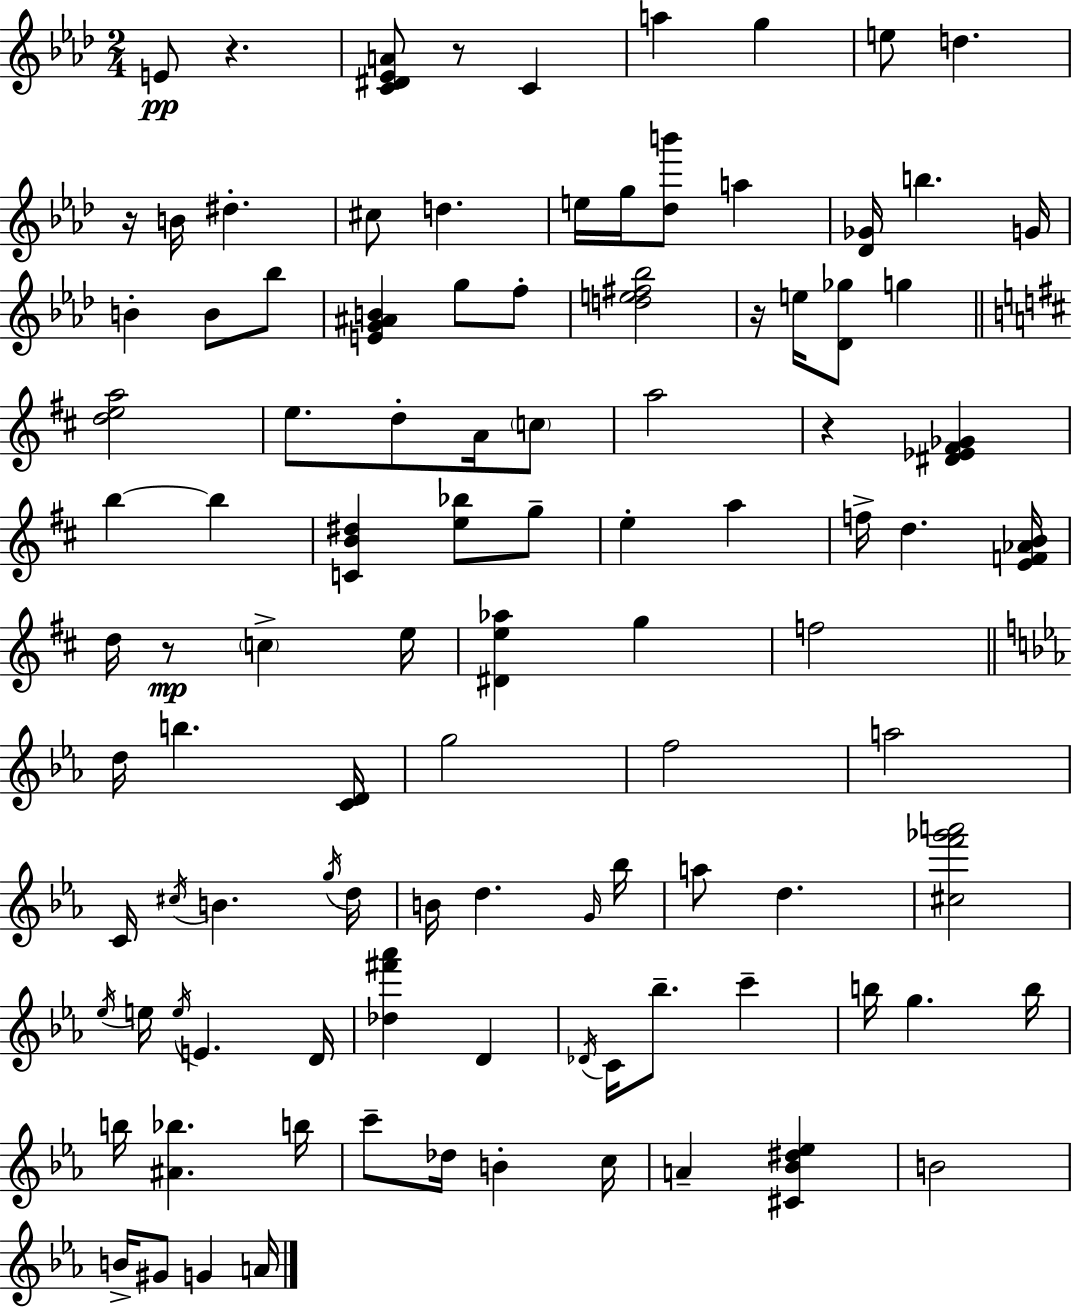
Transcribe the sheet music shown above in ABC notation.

X:1
T:
M:2/4
L:1/8
K:Fm
!pp!=E z3 | [C^DE=A] z C2 | =a2 g2 | =e =d3 |
z/2 =B/2 .^d3 | ^c =d3 | =e/2 g/2 [d=b'] =a2 | [D_G]/2 =b3 =G/2 |
.=B2 =B _b | [=EG^A=B]2 g .f | [=d=e^fb]4 | z/2 =e/2 [D_g] =g2 ||
K:D
[dea]4 | e3/2 .d A/2 =c | a4 | z2 [^D_EF_G]2 |
b2- b2 | [=CB^d]2 [e_b] !tenuto!g | .e2 a2 | !accent!=f/2 d3 [E=F_AB]/2 |
d/2 !mp!z !accent!=c2 e/2 | [^De_a]2 g2 | =f4 ||
K:Cm
d/2 =b3 [CD]/2 | g4 | f4 | =a4 |
C/2 {/^c/2} =B3 {/g/2} d/2 | =B/2 d3 {G/2} _b/2 | =a d3 | [^cf'_g'=a']4 |
{/e/2} =e/2 {/=e/2} =E3 D/2 | [_d^f'a']2 =D2 | {/_D/2} C/2 !tenuto!b3/2 !tenuto!c'2 | =b/2 g3 =b/2 |
=b/2 [^A_b]3 =b/2 | !tenuto!c' _d/2 .=B2 c/2 | !tenuto!=A2 [^CB^de]2 | =B4 |
!accent!=B/2 ^G =G2 =A/2 |]